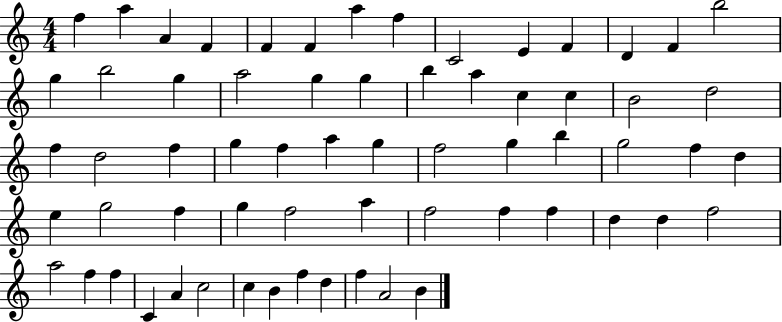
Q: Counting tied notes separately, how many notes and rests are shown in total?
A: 64